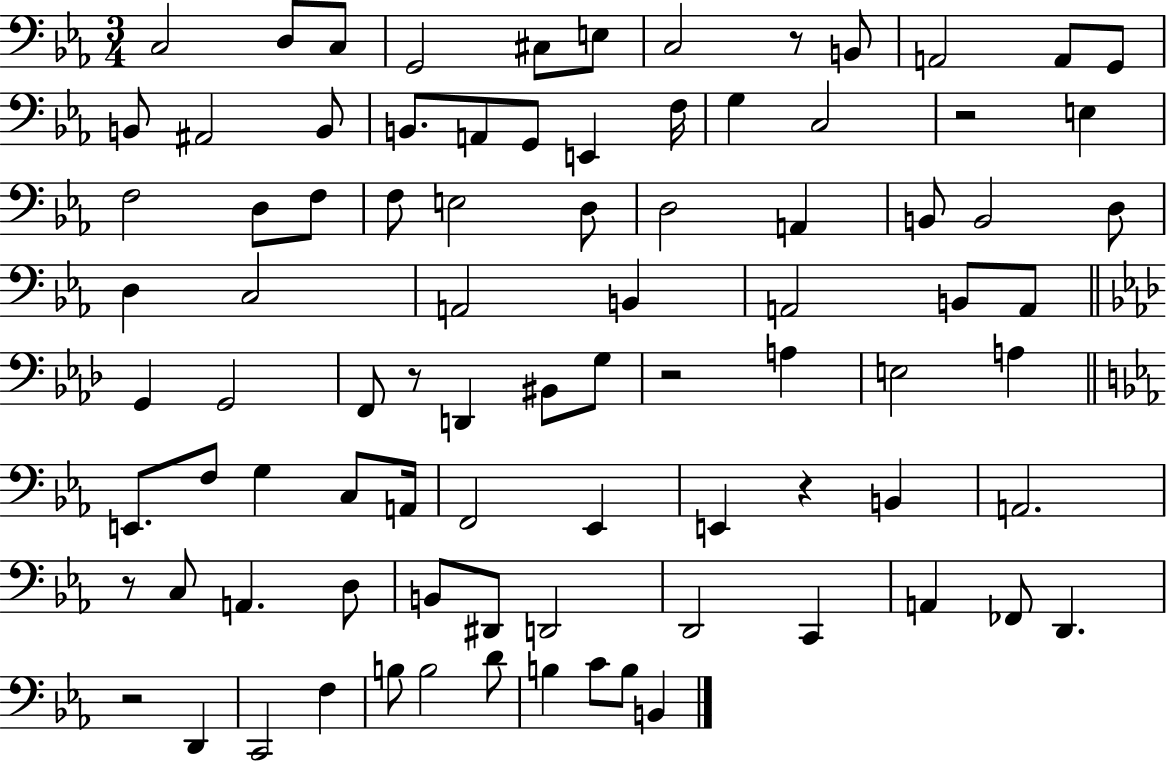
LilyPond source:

{
  \clef bass
  \numericTimeSignature
  \time 3/4
  \key ees \major
  c2 d8 c8 | g,2 cis8 e8 | c2 r8 b,8 | a,2 a,8 g,8 | \break b,8 ais,2 b,8 | b,8. a,8 g,8 e,4 f16 | g4 c2 | r2 e4 | \break f2 d8 f8 | f8 e2 d8 | d2 a,4 | b,8 b,2 d8 | \break d4 c2 | a,2 b,4 | a,2 b,8 a,8 | \bar "||" \break \key aes \major g,4 g,2 | f,8 r8 d,4 bis,8 g8 | r2 a4 | e2 a4 | \break \bar "||" \break \key ees \major e,8. f8 g4 c8 a,16 | f,2 ees,4 | e,4 r4 b,4 | a,2. | \break r8 c8 a,4. d8 | b,8 dis,8 d,2 | d,2 c,4 | a,4 fes,8 d,4. | \break r2 d,4 | c,2 f4 | b8 b2 d'8 | b4 c'8 b8 b,4 | \break \bar "|."
}